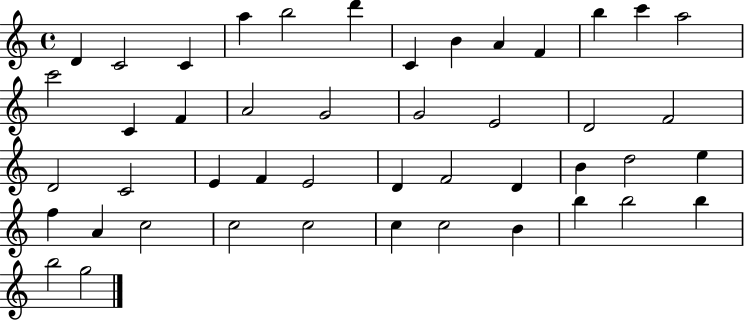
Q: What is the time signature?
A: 4/4